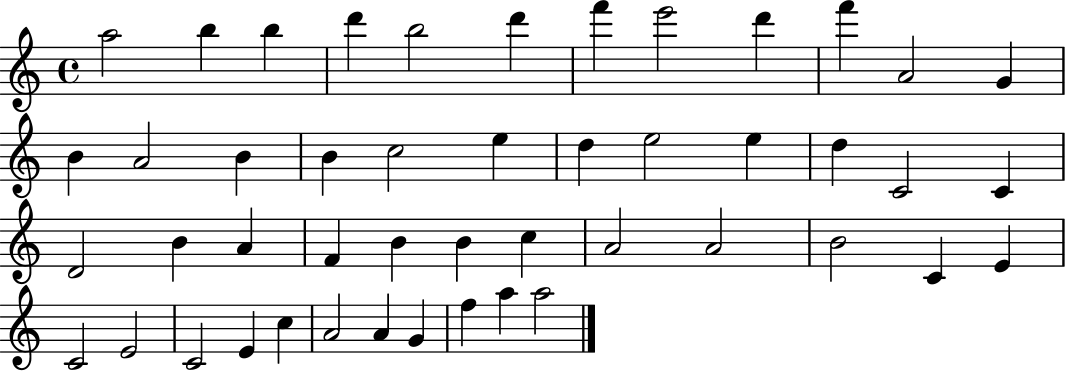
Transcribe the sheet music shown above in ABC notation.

X:1
T:
M:C
L:1/8
K:C
a4 b2 b2 | d'2 b4 d'2 | f'2 e'4 d'2 | f'2 A4 G2 |
B2 A4 B2 | B2 c4 e2 | d2 e4 e2 | d2 C4 C2 |
D4 B2 A2 | F2 B2 B2 c2 | A4 A4 | B4 C2 E2 |
C4 E4 | C4 E2 c2 | A4 A2 G2 | f2 a2 a4 |]